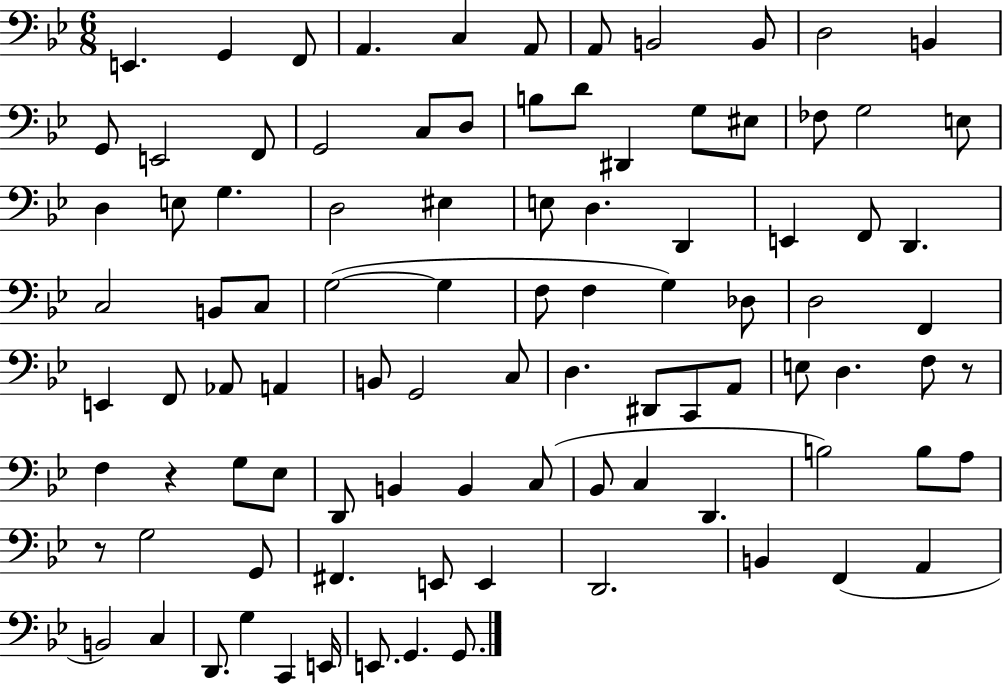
{
  \clef bass
  \numericTimeSignature
  \time 6/8
  \key bes \major
  e,4. g,4 f,8 | a,4. c4 a,8 | a,8 b,2 b,8 | d2 b,4 | \break g,8 e,2 f,8 | g,2 c8 d8 | b8 d'8 dis,4 g8 eis8 | fes8 g2 e8 | \break d4 e8 g4. | d2 eis4 | e8 d4. d,4 | e,4 f,8 d,4. | \break c2 b,8 c8 | g2~( g4 | f8 f4 g4) des8 | d2 f,4 | \break e,4 f,8 aes,8 a,4 | b,8 g,2 c8 | d4. dis,8 c,8 a,8 | e8 d4. f8 r8 | \break f4 r4 g8 ees8 | d,8 b,4 b,4 c8( | bes,8 c4 d,4. | b2) b8 a8 | \break r8 g2 g,8 | fis,4. e,8 e,4 | d,2. | b,4 f,4( a,4 | \break b,2) c4 | d,8. g4 c,4 e,16 | e,8. g,4. g,8. | \bar "|."
}